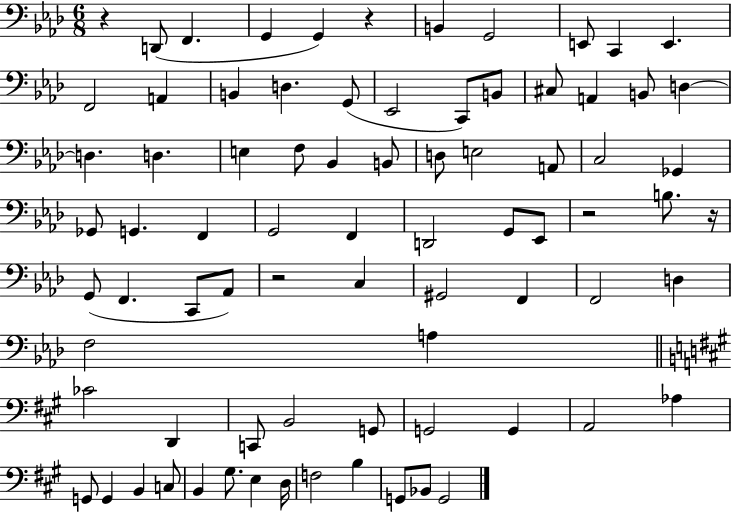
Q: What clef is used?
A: bass